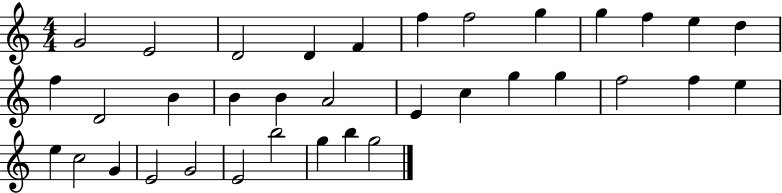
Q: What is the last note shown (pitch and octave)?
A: G5